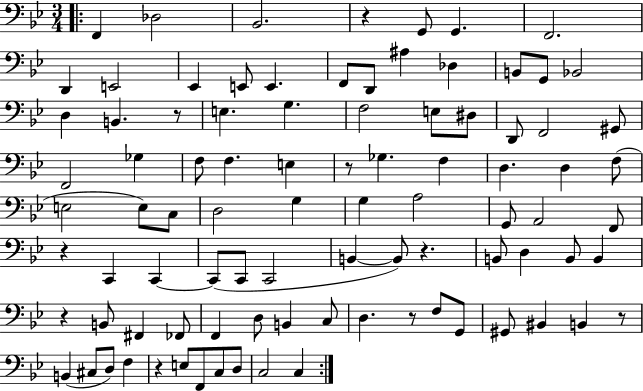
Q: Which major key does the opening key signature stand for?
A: Bb major